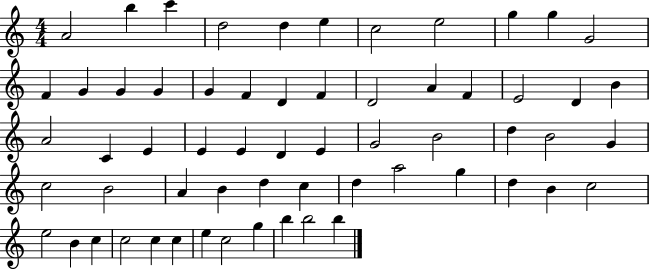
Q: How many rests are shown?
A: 0